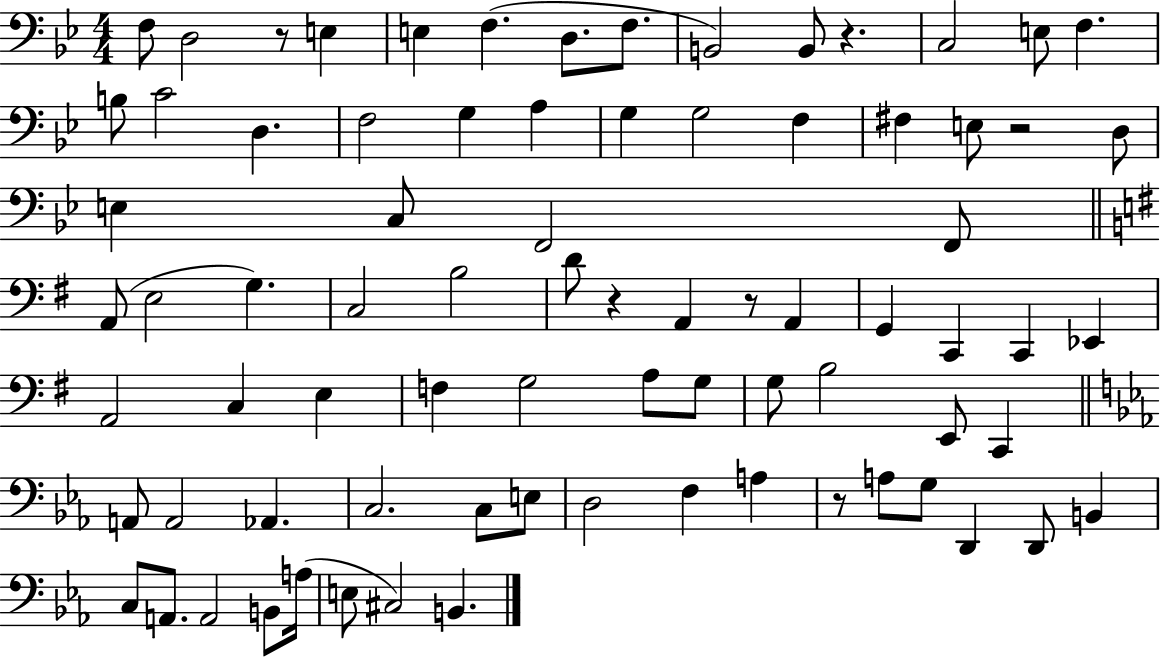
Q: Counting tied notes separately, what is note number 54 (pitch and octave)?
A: Ab2